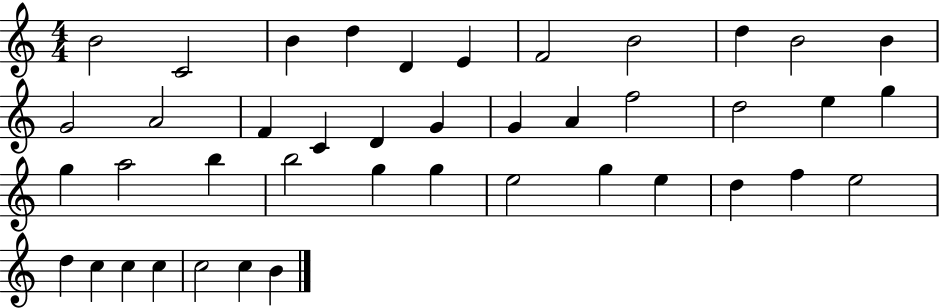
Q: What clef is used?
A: treble